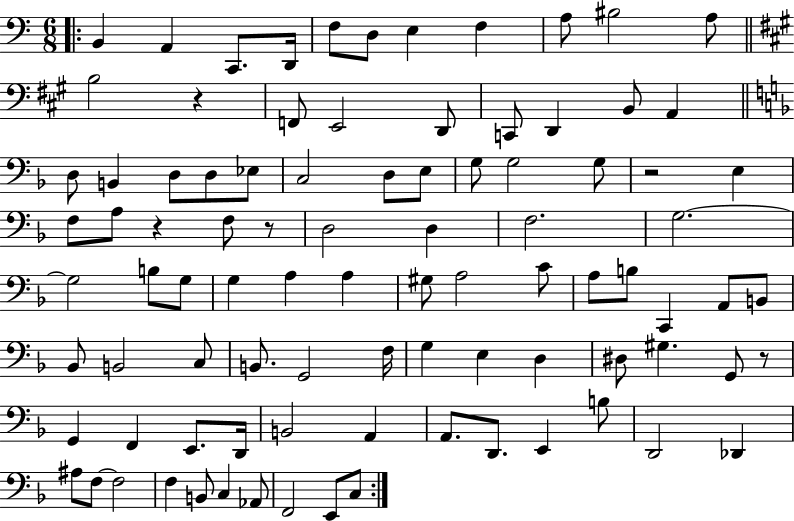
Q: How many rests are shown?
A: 5